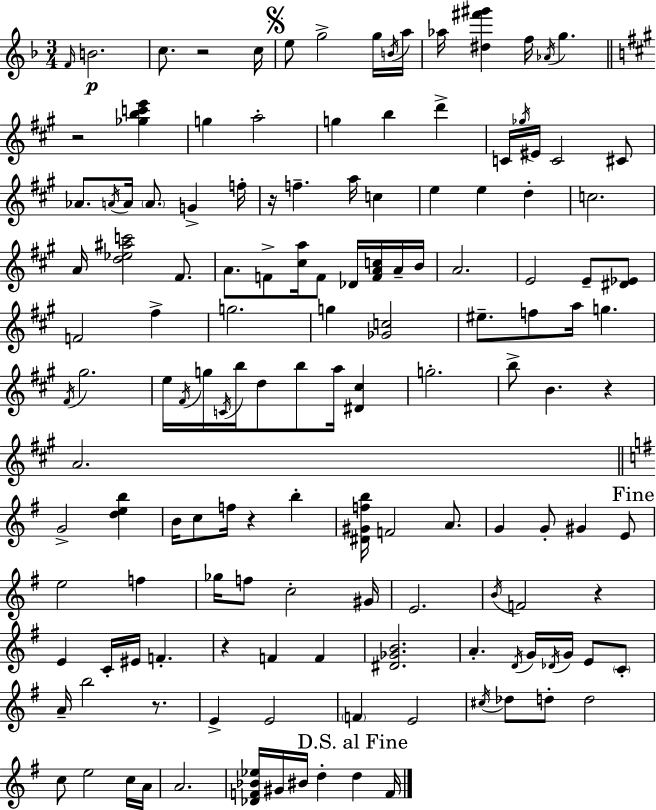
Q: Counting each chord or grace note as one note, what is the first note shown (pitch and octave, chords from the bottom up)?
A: F4